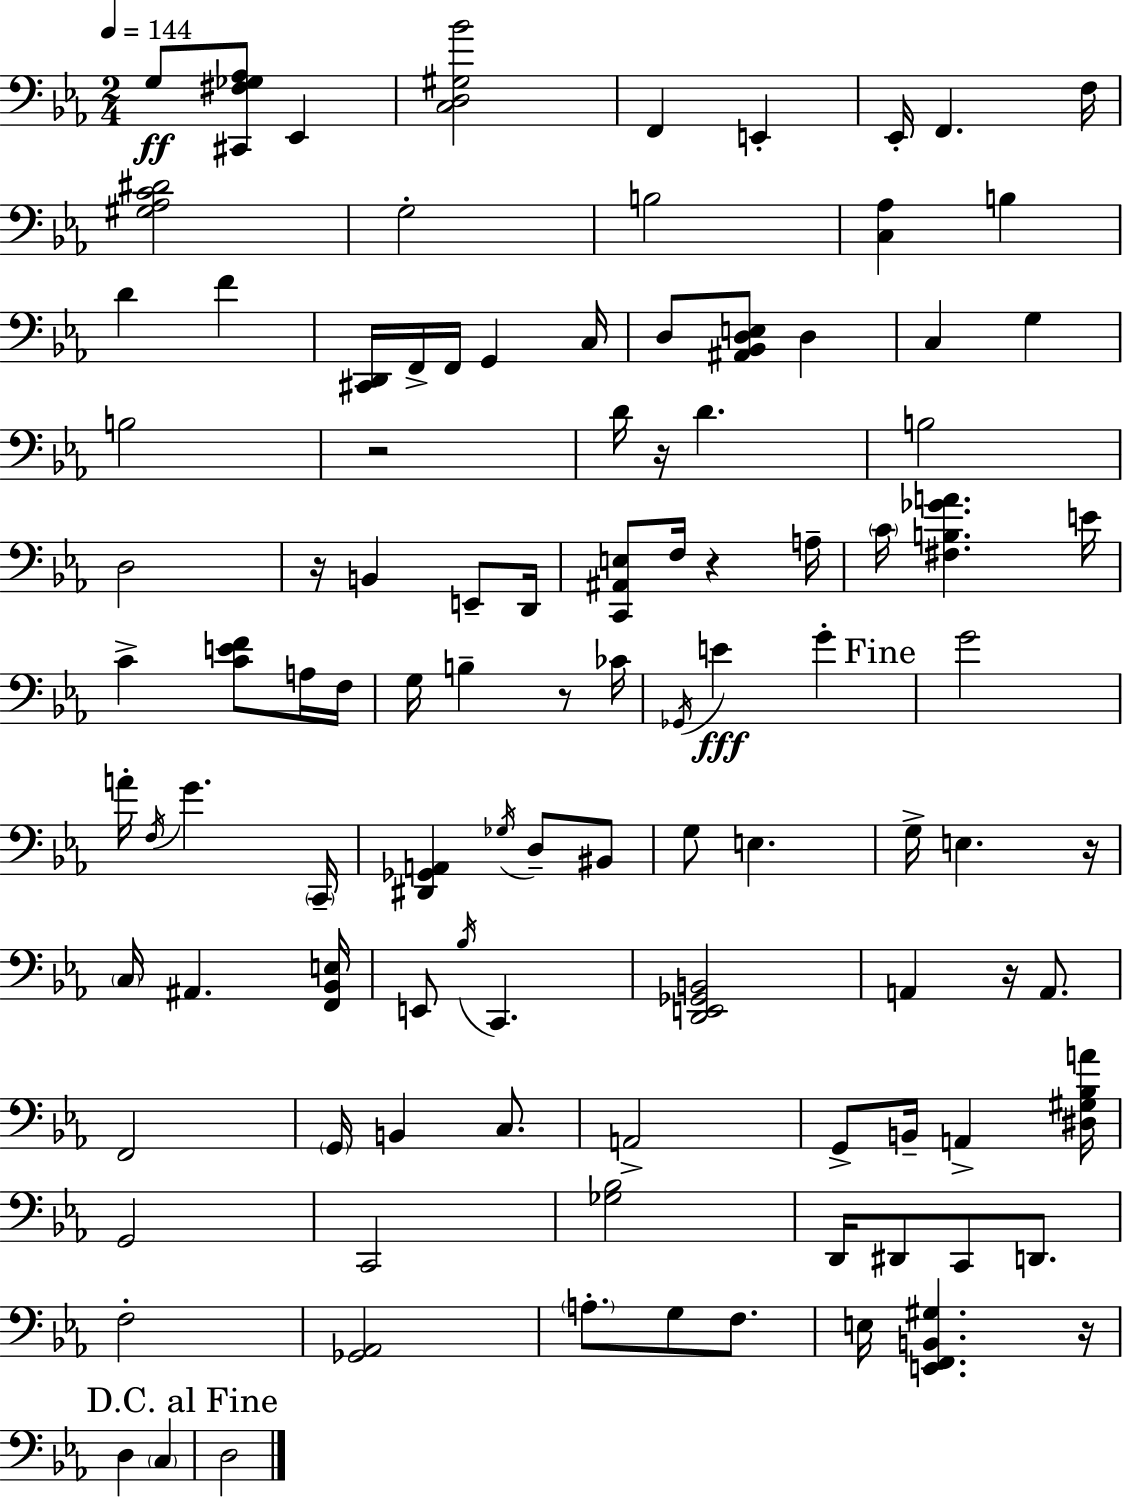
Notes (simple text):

G3/e [C#2,F#3,Gb3,Ab3]/e Eb2/q [C3,D3,G#3,Bb4]/h F2/q E2/q Eb2/s F2/q. F3/s [G#3,Ab3,C4,D#4]/h G3/h B3/h [C3,Ab3]/q B3/q D4/q F4/q [C#2,D2]/s F2/s F2/s G2/q C3/s D3/e [A#2,Bb2,D3,E3]/e D3/q C3/q G3/q B3/h R/h D4/s R/s D4/q. B3/h D3/h R/s B2/q E2/e D2/s [C2,A#2,E3]/e F3/s R/q A3/s C4/s [F#3,B3,Gb4,A4]/q. E4/s C4/q [C4,E4,F4]/e A3/s F3/s G3/s B3/q R/e Cb4/s {Gb2/s} E4/q G4/q G4/h A4/s {F3/s} G4/q. C2/s [D#2,Gb2,A2]/q {Gb3/s} D3/e B#2/e G3/e E3/q. G3/s E3/q. R/s C3/s A#2/q. [F2,Bb2,E3]/s E2/e {Bb3/s} C2/q. [D2,E2,Gb2,B2]/h A2/q R/s A2/e. F2/h G2/s B2/q C3/e. A2/h G2/e B2/s A2/q [D#3,G#3,Bb3,A4]/s G2/h C2/h [Gb3,Bb3]/h D2/s D#2/e C2/e D2/e. F3/h [Gb2,Ab2]/h A3/e. G3/e F3/e. E3/s [E2,F2,B2,G#3]/q. R/s D3/q C3/q D3/h